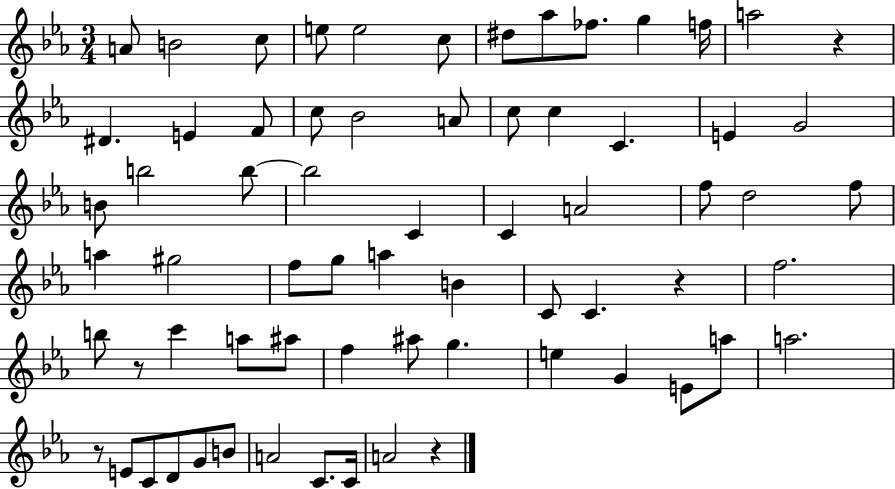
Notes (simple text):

A4/e B4/h C5/e E5/e E5/h C5/e D#5/e Ab5/e Fb5/e. G5/q F5/s A5/h R/q D#4/q. E4/q F4/e C5/e Bb4/h A4/e C5/e C5/q C4/q. E4/q G4/h B4/e B5/h B5/e B5/h C4/q C4/q A4/h F5/e D5/h F5/e A5/q G#5/h F5/e G5/e A5/q B4/q C4/e C4/q. R/q F5/h. B5/e R/e C6/q A5/e A#5/e F5/q A#5/e G5/q. E5/q G4/q E4/e A5/e A5/h. R/e E4/e C4/e D4/e G4/e B4/e A4/h C4/e. C4/s A4/h R/q